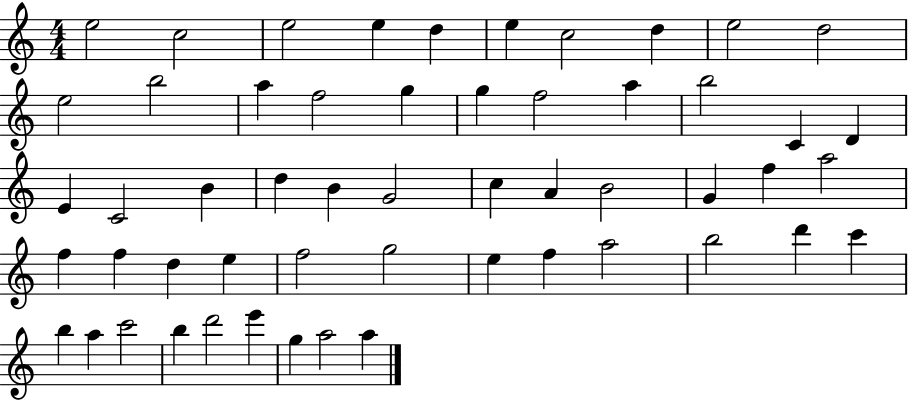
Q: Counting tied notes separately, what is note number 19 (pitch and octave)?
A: B5